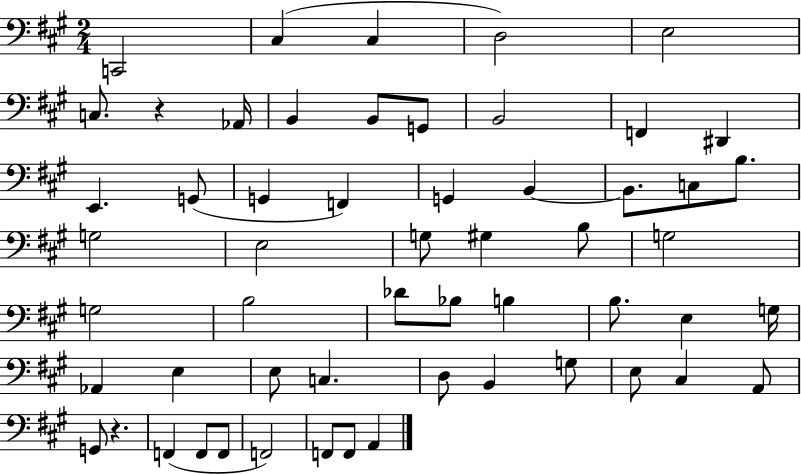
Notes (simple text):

C2/h C#3/q C#3/q D3/h E3/h C3/e. R/q Ab2/s B2/q B2/e G2/e B2/h F2/q D#2/q E2/q. G2/e G2/q F2/q G2/q B2/q B2/e. C3/e B3/e. G3/h E3/h G3/e G#3/q B3/e G3/h G3/h B3/h Db4/e Bb3/e B3/q B3/e. E3/q G3/s Ab2/q E3/q E3/e C3/q. D3/e B2/q G3/e E3/e C#3/q A2/e G2/e R/q. F2/q F2/e F2/e F2/h F2/e F2/e A2/q